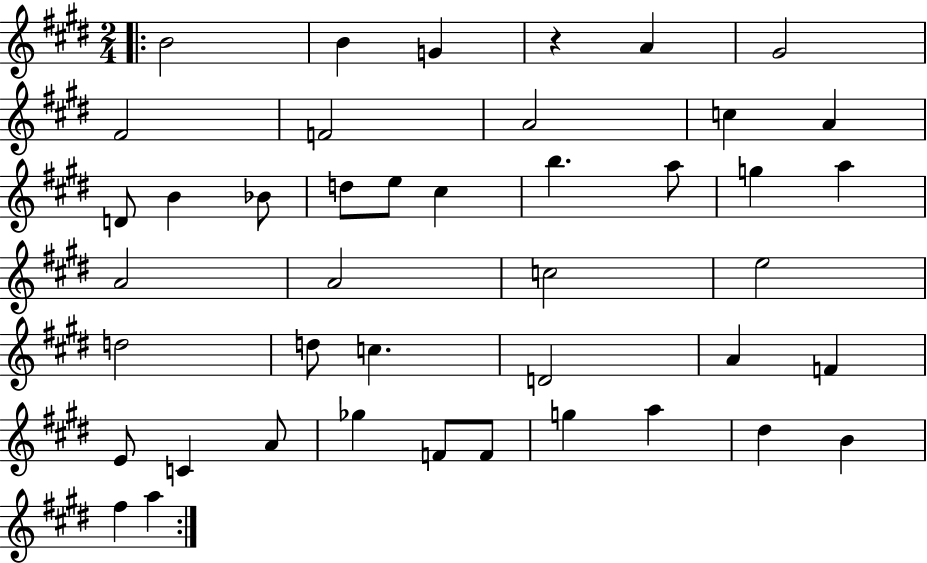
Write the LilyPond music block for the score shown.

{
  \clef treble
  \numericTimeSignature
  \time 2/4
  \key e \major
  \repeat volta 2 { \bar ".|:" b'2 | b'4 g'4 | r4 a'4 | gis'2 | \break fis'2 | f'2 | a'2 | c''4 a'4 | \break d'8 b'4 bes'8 | d''8 e''8 cis''4 | b''4. a''8 | g''4 a''4 | \break a'2 | a'2 | c''2 | e''2 | \break d''2 | d''8 c''4. | d'2 | a'4 f'4 | \break e'8 c'4 a'8 | ges''4 f'8 f'8 | g''4 a''4 | dis''4 b'4 | \break fis''4 a''4 | }
}